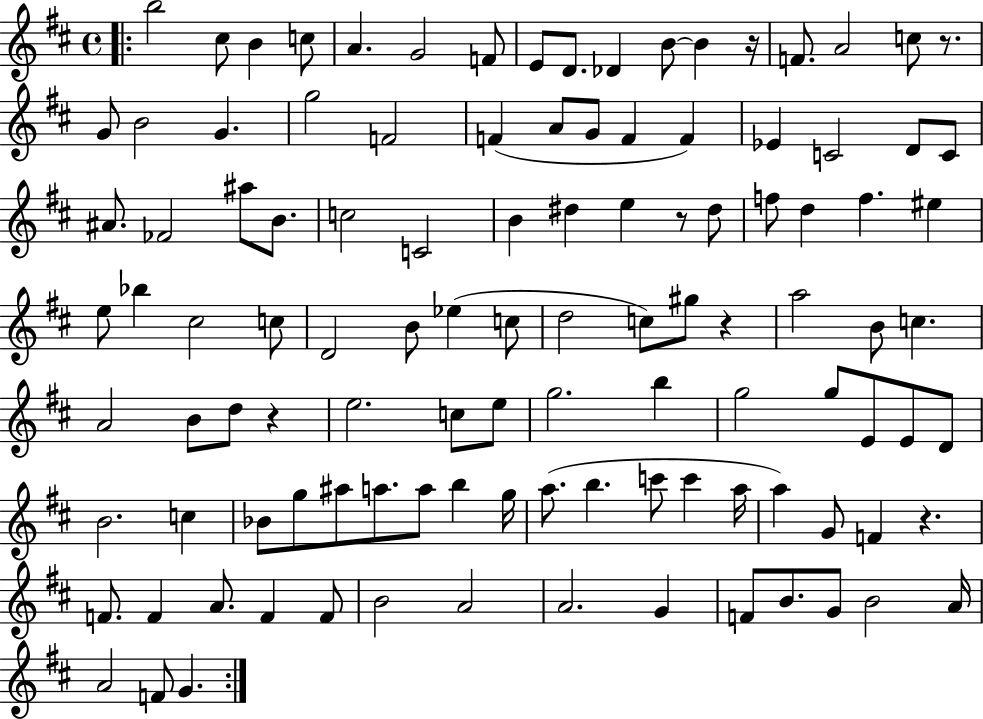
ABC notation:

X:1
T:
M:C
L:1/8
K:D
|: b4 c B2 =c | A3 G4 =F | E D3/2 _D2 B- B2 z/2 | =F3/2 A4 =c z3/2 |
G B4 G3 | g4 =F4 | (=F2 A G =F2 =F2) | _E2 =C4 D =C |
^A3/2 _F4 ^a B3/2 | =c4 =C4 | B2 ^d2 e2 z ^d | =f d2 =f3 ^e2 |
e _b2 c4 =c | D4 B (_e2 =c | d4 =c) ^g z2 | a4 B =c3 |
A4 B d z2 | e6 =c e | g6 b2 | g4 g E E D |
B6 =c2 | _B g ^a =a3/2 =a =b2 g/2 | (a3/2 b3 =c' =c'2 a/2 | a2) G =F2 z3 |
=F3/2 =F2 A3/2 =F2 =F | B4 A4 | A6 G2 | =F B3/2 G B4 A/2 |
A4 =F G3 :|